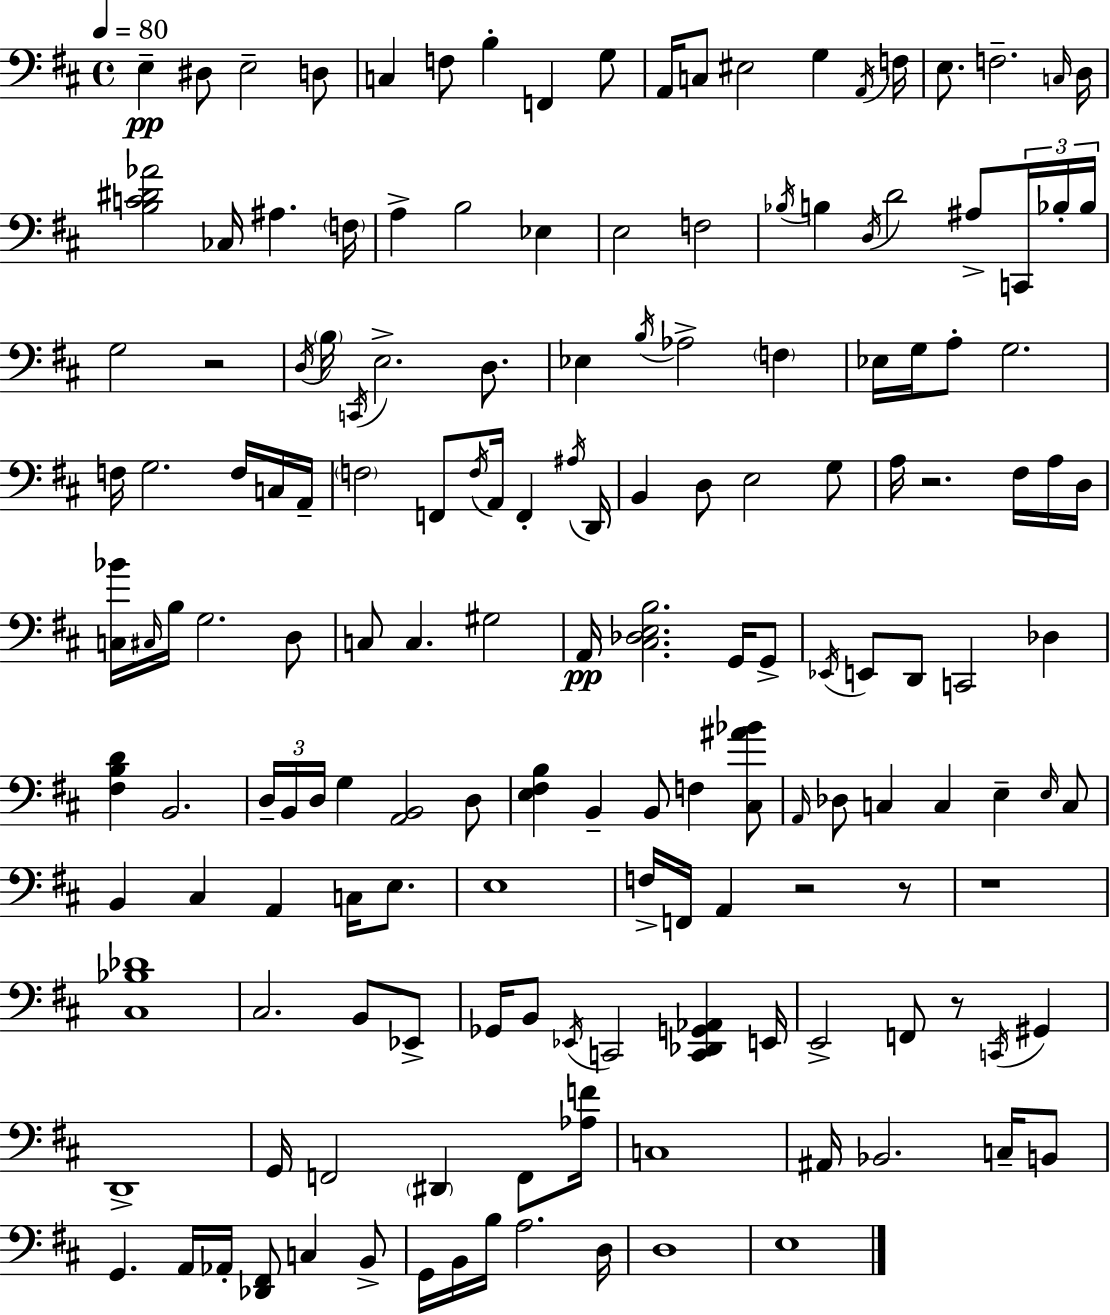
X:1
T:
M:C
L:1/8
Q:1/4=80
K:D clef=bass
!pp!!tenuto!E,2 ^D, !tenuto!E,4 =D, | =C,2 =F, .B,2 =F,,2 G, | A,,/2 =C, ^E,4 G,2 {/A,,/2} =F,/2 | E,3/2 !tenuto!=F,6 {=C,/2} D,/2 |
[B,=C^D_A]4 _C,/2 ^A,3 =F,/2 | !accent!A,2 B,4 _E,2 | E,4 =F,4 | {/_B,/2} =B,2 {/D,/2} D4 !accent!^A, (3=C,,/2 ._B,/2 _B,/2 |
G,4 z4 | {/D,/2} B,/2 {/=C,,/2} !accent!E,6 D,3/2 | _E,2 {/B,/2} !accent!_A,4 =F,2 | _E,/2 G,/2 .A, G,6 |
=F,/2 G,6 =F,/2 =C,/2 !tenuto!A,,/2 | =F,4 =F,, {/=F,/2} A,,/2 .=F,,2 {/^A,/2} D,,/2 | B,,2 D, E,4 G, | A,/2 z6 F,/2 A,/2 D,/2 |
[=C,_B]/2 {^C,/2} =B,/2 G,6 D, | =C, =C,3 ^G,4 | !pp!A,,/2 [C,_D,E,B,]6 G,,/2 !accent!G,, | {/_E,,/2} =E,, D,, =C,,4 _D,2 |
[F,B,D]2 B,,6 | (3!tenuto!D,/2 B,,/2 D,/2 G,2 [A,,B,,]4 D, | [E,F,B,]2 !tenuto!B,,2 B,, =F,2 [C,^A_B] | {A,,/2} _D, =C,2 =C,2 !tenuto!E,2 {E,/2} =C, |
B,,2 C,2 A,,2 =C,/2 E,3/2 | E,8 | !accent!=F,/2 =F,,/2 A,,2 z4 z | z8 |
[C,_B,_D]8 | C,6 B,, !accent!_E,, | _G,,/2 B,, {/_E,,/2} =C,,4 [=C,,_D,,=G,,_A,,]2 =E,,/2 | !accent!E,,4 =F,, z {/=C,,/2} ^G,,2 |
!accent!D,,8 | G,,/2 =F,,4 ^D,,2 =F,, [_A,=F]/2 | =C,8 | ^A,,/2 _B,,6 !tenuto!=C,/2 =B,, |
G,,3 A,,/2 ._A,,/2 [_D,,F,,] =C,2 !accent!B,, | G,,/2 B,,/2 B,/2 A,6 D,/2 | D,8 | E,8 |]